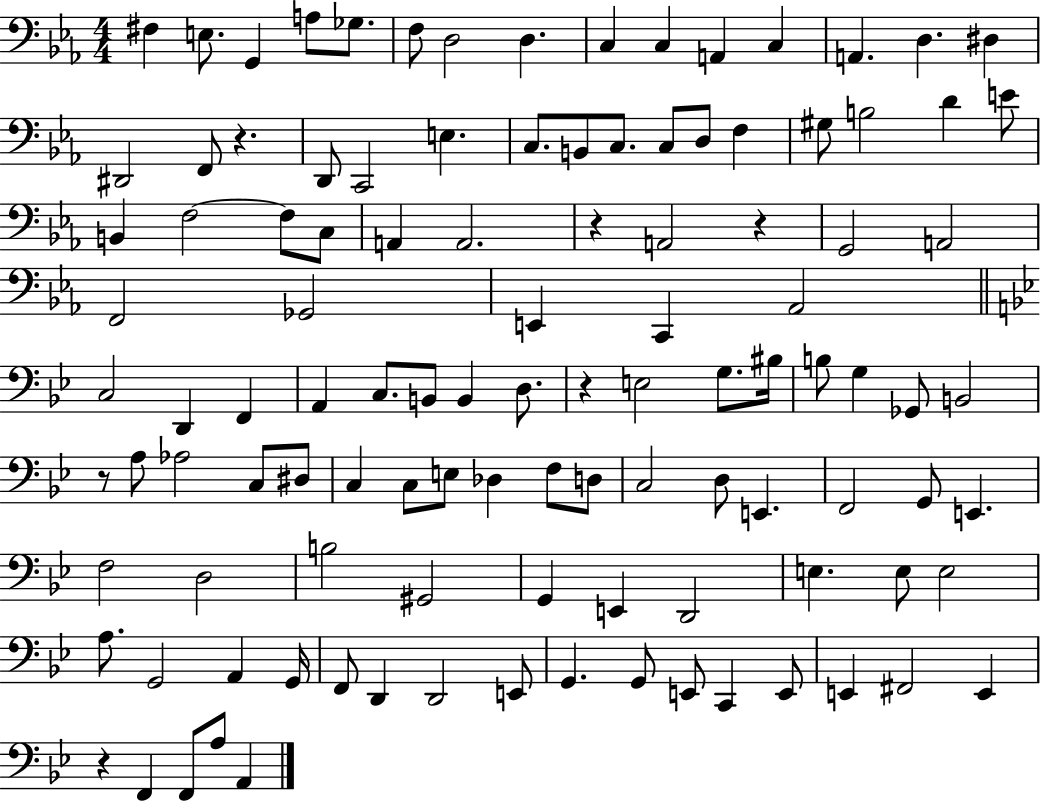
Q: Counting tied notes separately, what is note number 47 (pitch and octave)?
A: F2